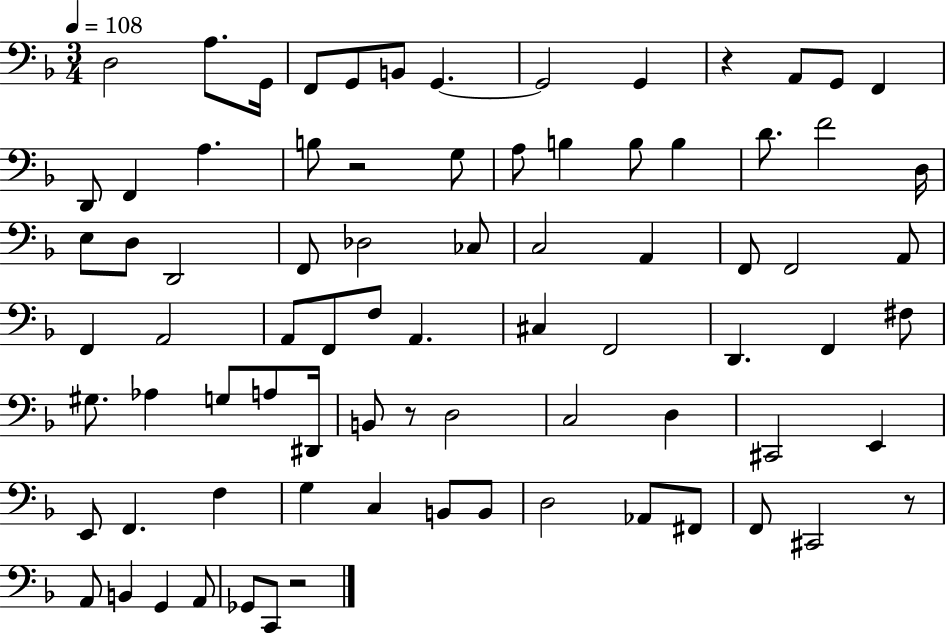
X:1
T:
M:3/4
L:1/8
Q:1/4=108
K:F clef=bass
D,4 A,3/2 G,,/2 | F,, G,, =B,, G,,3- | G,,4 G,,2 | z2 A,, G,, F,,2 |
D,, F,,2 A,3 | =B, z4 G, | A, =B,2 =B, =B,2 | D3/2 F4 D,/2 |
E, D, D,,4 | F,, _D,4 _C, | C,4 A,,2 | F,, F,,4 A,, |
F,,2 A,,4 | A,, F,, F, A,,3 | ^C,2 F,,4 | D,,3 F,,2 ^F, |
^G,3/2 _A,2 =G, =A, ^D,,/2 | =B,, z D,4 | C,4 D,2 | ^C,,4 E,,2 |
E,, F,,3 F,2 | G,2 C,2 =B,, =B,, | D,4 _A,, ^F,, | F,, ^C,,4 z |
A,, =B,,2 G,,2 A,, | _G,, C,, z4 |]